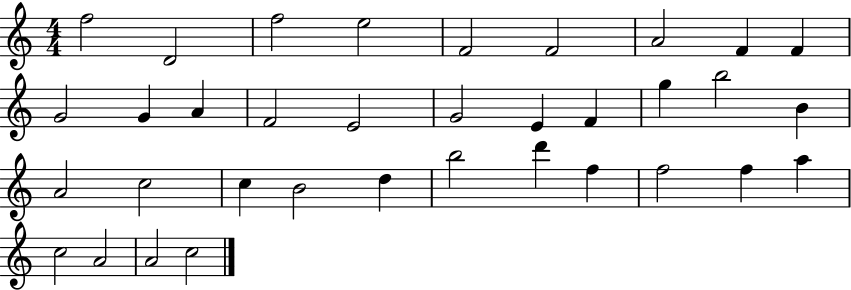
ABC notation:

X:1
T:
M:4/4
L:1/8
K:C
f4 D4 | f4 e4 | F4 F4 | A4 F2 F2 |
G4 G2 A2 | F4 E4 | G4 E2 F2 | g2 b4 B2 |
A4 c4 | c2 B4 d2 | b4 d'2 f2 | f4 f2 a2 |
c4 A4 | A4 c4 |]